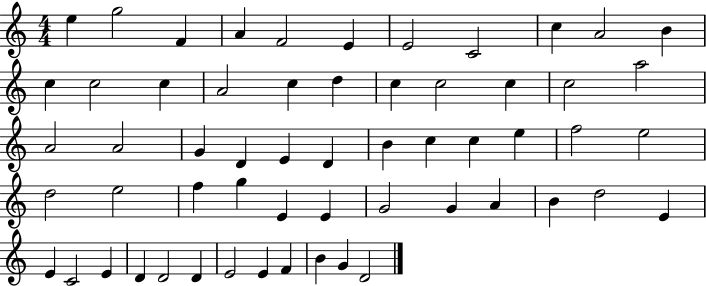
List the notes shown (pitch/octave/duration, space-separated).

E5/q G5/h F4/q A4/q F4/h E4/q E4/h C4/h C5/q A4/h B4/q C5/q C5/h C5/q A4/h C5/q D5/q C5/q C5/h C5/q C5/h A5/h A4/h A4/h G4/q D4/q E4/q D4/q B4/q C5/q C5/q E5/q F5/h E5/h D5/h E5/h F5/q G5/q E4/q E4/q G4/h G4/q A4/q B4/q D5/h E4/q E4/q C4/h E4/q D4/q D4/h D4/q E4/h E4/q F4/q B4/q G4/q D4/h